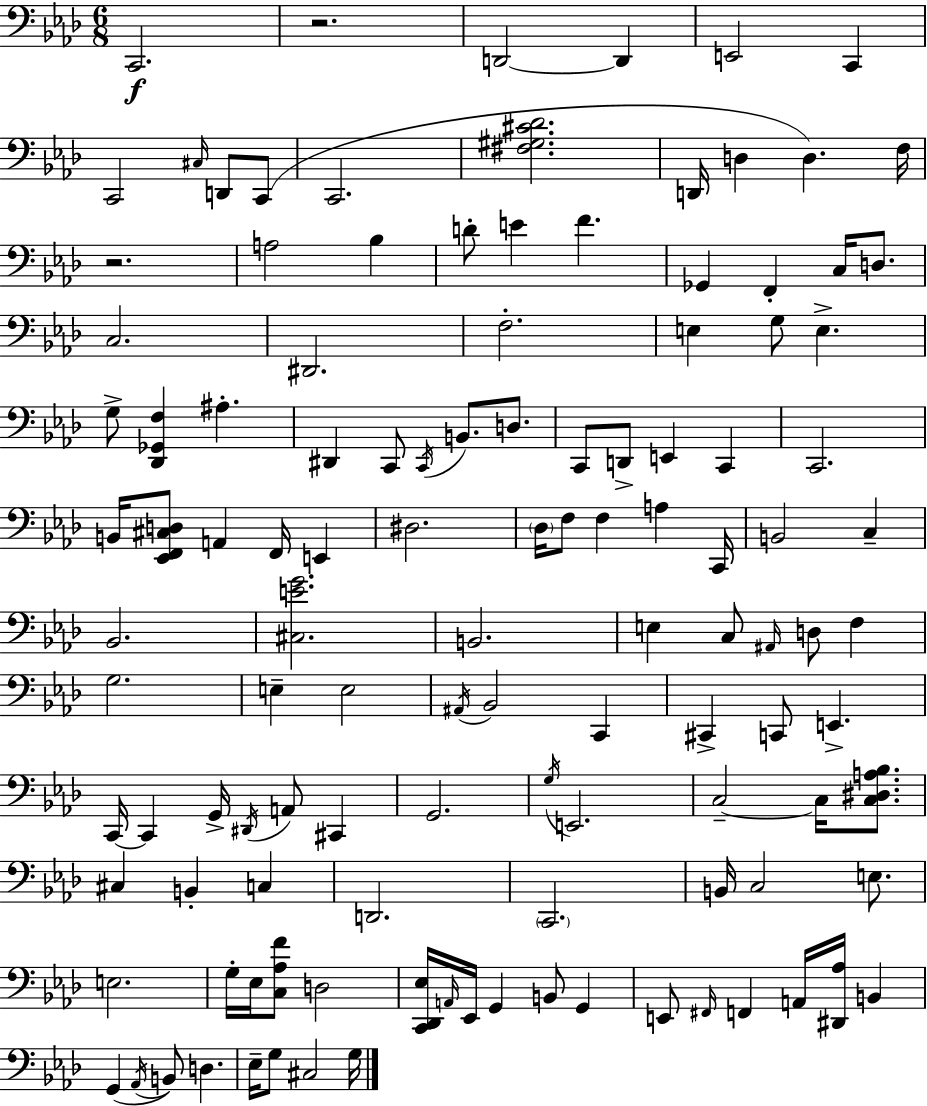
{
  \clef bass
  \numericTimeSignature
  \time 6/8
  \key aes \major
  c,2.\f | r2. | d,2~ d,4 | e,2 c,4 | \break c,2 \grace { cis16 } d,8 c,8( | c,2. | <fis gis cis' des'>2. | d,16 d4 d4.) f16 | \break r2. | a2 bes4 | d'8-. e'4 f'4. | ges,4 f,4-. c16 d8. | \break c2. | dis,2. | f2.-. | e4 g8 e4.-> | \break g8-> <des, ges, f>4 ais4.-. | dis,4 c,8 \acciaccatura { c,16 } b,8. d8. | c,8 d,8-> e,4 c,4 | c,2. | \break b,16 <ees, f, cis d>8 a,4 f,16 e,4 | dis2. | \parenthesize des16 f8 f4 a4 c,16 | b,2 c4-- | \break bes,2. | <cis e' g'>2. | b,2. | e4 c8 \grace { ais,16 } d8 f4 | \break g2. | e4-- e2 | \acciaccatura { ais,16 } bes,2 c,4 | cis,4-> c,8 e,4.-> | \break c,16~ c,4 g,16-> \acciaccatura { dis,16 } a,8 cis,4 | g,2. | \acciaccatura { g16 } e,2. | c2--~ c16 <c dis a bes>8. | \break cis4 b,4-. c4 | d,2. | \parenthesize c,2. | b,16 c2 e8. | \break e2. | g16-. ees16 <c aes f'>8 d2 | <c, des, ees>16 \grace { a,16 } ees,16 g,4 b,8 g,4 | e,8 \grace { fis,16 } f,4 a,16 <dis, aes>16 b,4 | \break g,4( \acciaccatura { aes,16 } b,8) d4. | ees16-- g8 cis2 g16 | \bar "|."
}